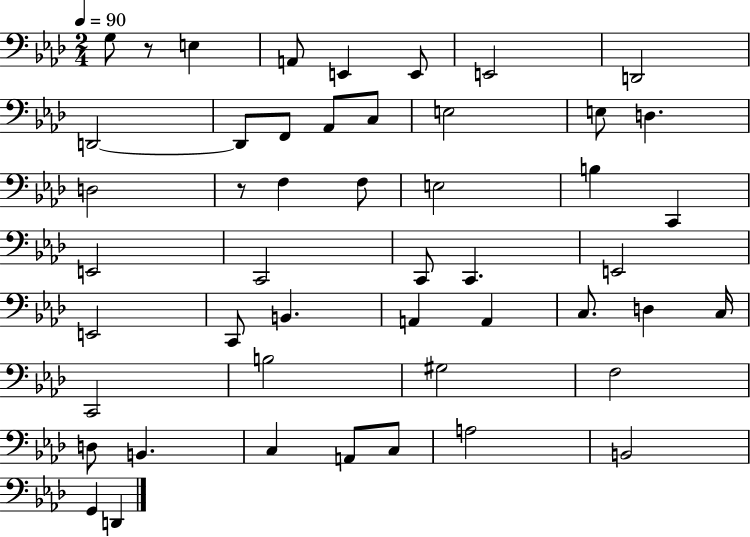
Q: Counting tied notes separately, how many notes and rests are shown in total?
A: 49